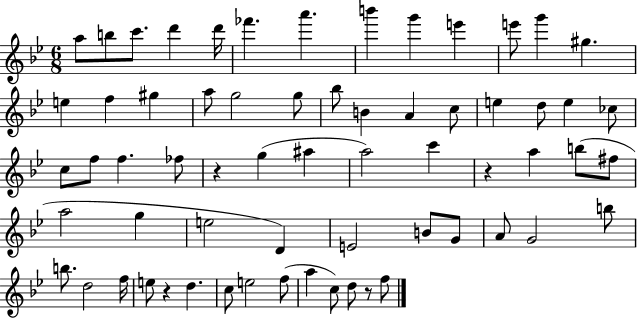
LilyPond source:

{
  \clef treble
  \numericTimeSignature
  \time 6/8
  \key bes \major
  a''8 b''8 c'''8. d'''4 d'''16 | fes'''4. a'''4. | b'''4 g'''4 e'''4 | e'''8 g'''4 gis''4. | \break e''4 f''4 gis''4 | a''8 g''2 g''8 | bes''8 b'4 a'4 c''8 | e''4 d''8 e''4 ces''8 | \break c''8 f''8 f''4. fes''8 | r4 g''4( ais''4 | a''2) c'''4 | r4 a''4 b''8( fis''8 | \break a''2 g''4 | e''2 d'4) | e'2 b'8 g'8 | a'8 g'2 b''8 | \break b''8. d''2 f''16 | e''8 r4 d''4. | c''8 e''2 f''8( | a''4 c''8) d''8 r8 f''8 | \break \bar "|."
}